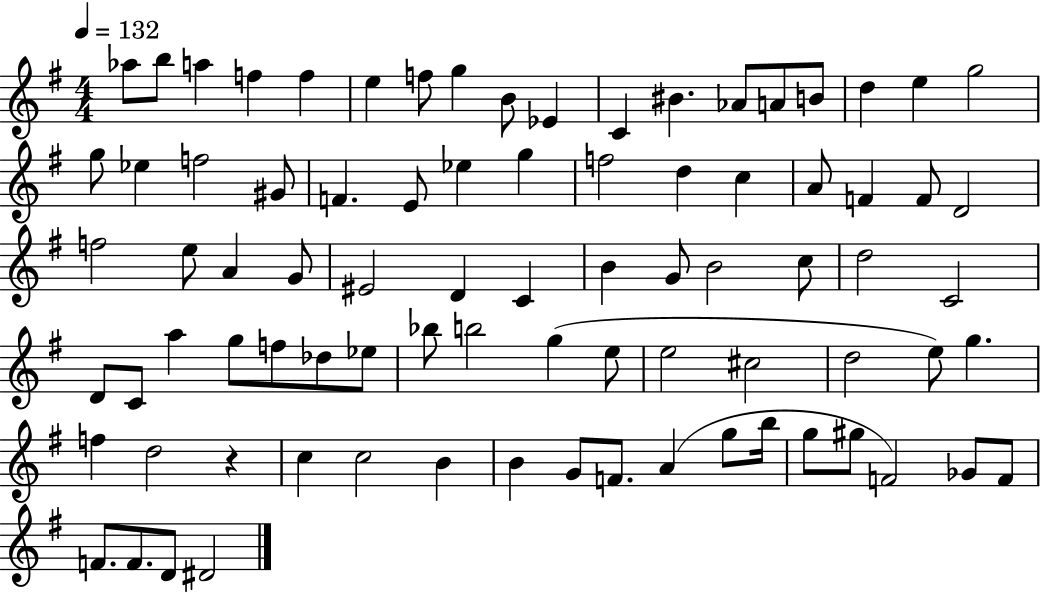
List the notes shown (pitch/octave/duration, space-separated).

Ab5/e B5/e A5/q F5/q F5/q E5/q F5/e G5/q B4/e Eb4/q C4/q B#4/q. Ab4/e A4/e B4/e D5/q E5/q G5/h G5/e Eb5/q F5/h G#4/e F4/q. E4/e Eb5/q G5/q F5/h D5/q C5/q A4/e F4/q F4/e D4/h F5/h E5/e A4/q G4/e E#4/h D4/q C4/q B4/q G4/e B4/h C5/e D5/h C4/h D4/e C4/e A5/q G5/e F5/e Db5/e Eb5/e Bb5/e B5/h G5/q E5/e E5/h C#5/h D5/h E5/e G5/q. F5/q D5/h R/q C5/q C5/h B4/q B4/q G4/e F4/e. A4/q G5/e B5/s G5/e G#5/e F4/h Gb4/e F4/e F4/e. F4/e. D4/e D#4/h